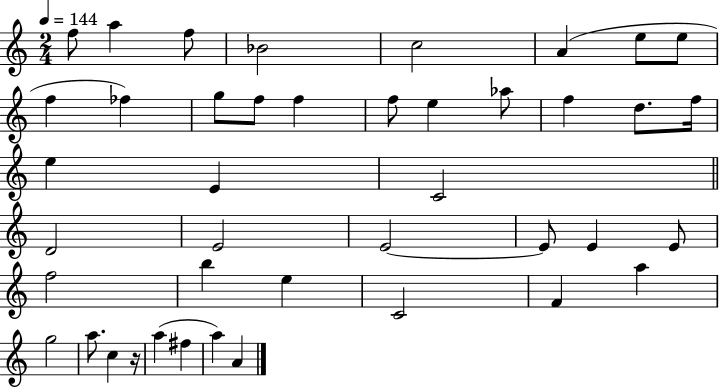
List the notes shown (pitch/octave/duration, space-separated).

F5/e A5/q F5/e Bb4/h C5/h A4/q E5/e E5/e F5/q Fb5/q G5/e F5/e F5/q F5/e E5/q Ab5/e F5/q D5/e. F5/s E5/q E4/q C4/h D4/h E4/h E4/h E4/e E4/q E4/e F5/h B5/q E5/q C4/h F4/q A5/q G5/h A5/e. C5/q R/s A5/q F#5/q A5/q A4/q